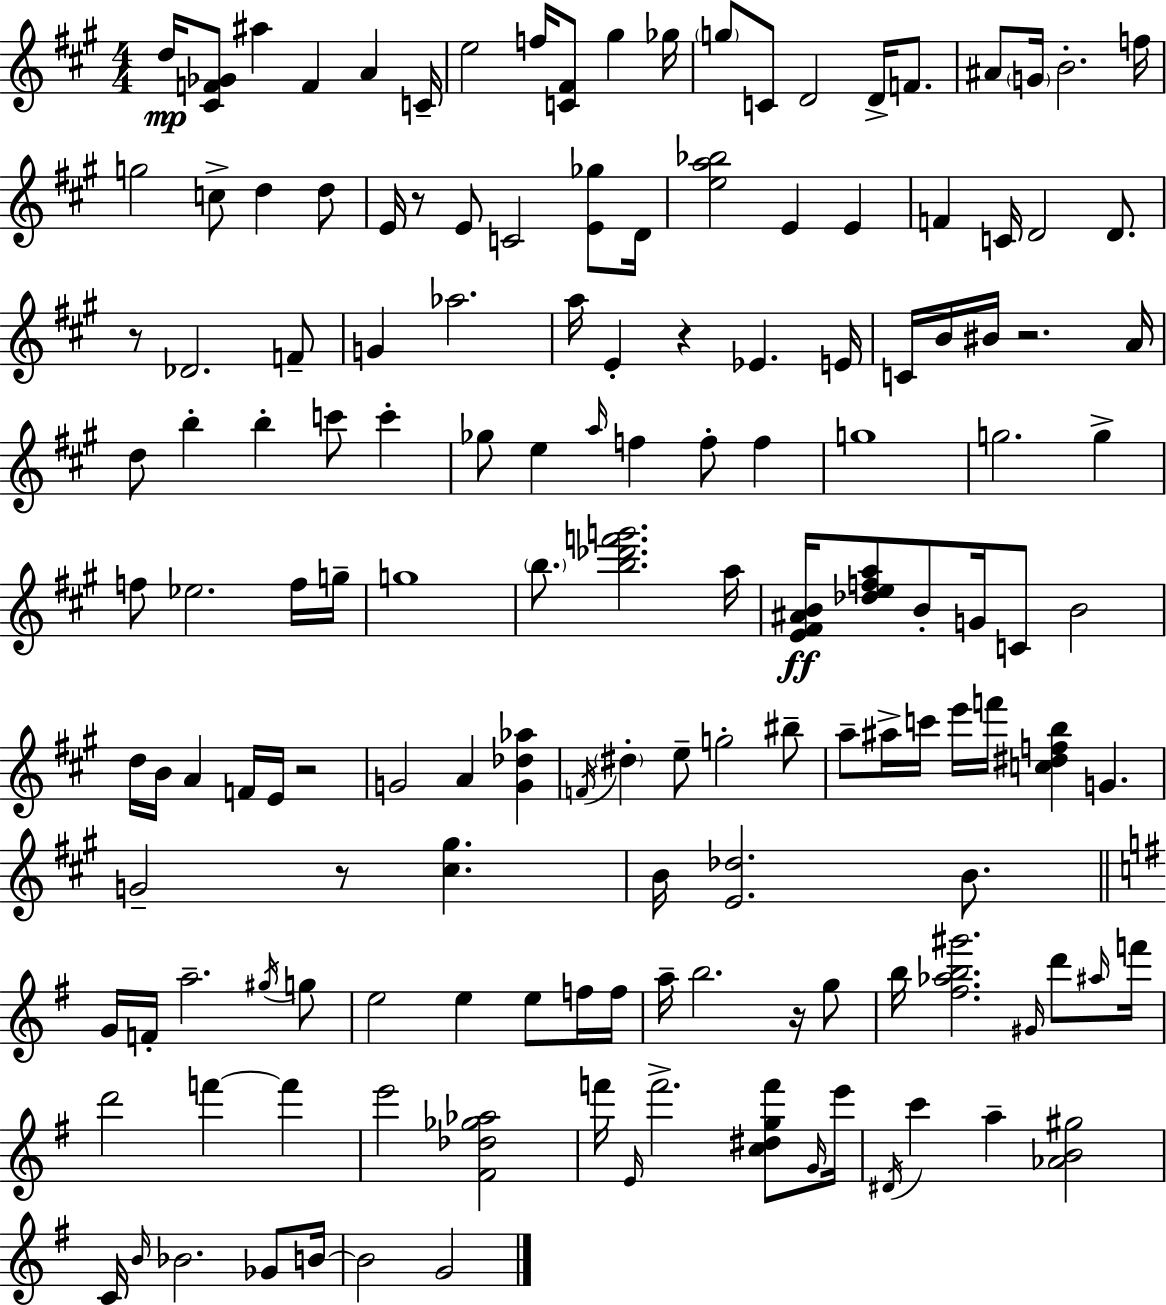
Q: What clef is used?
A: treble